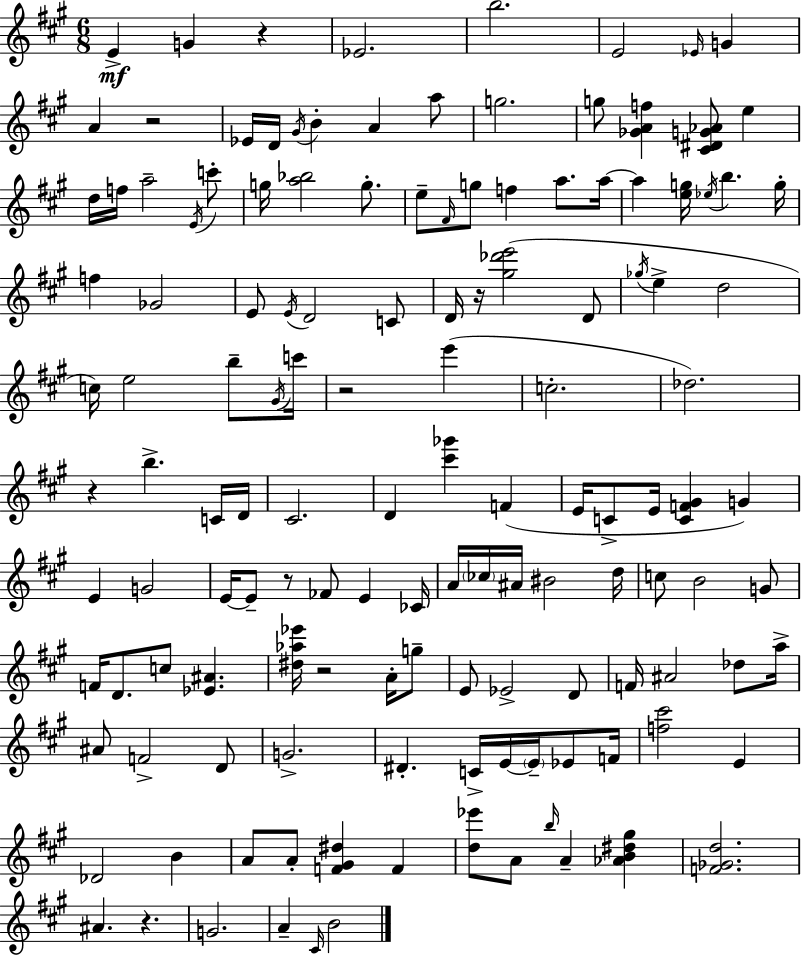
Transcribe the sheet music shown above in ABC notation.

X:1
T:
M:6/8
L:1/8
K:A
!mf!!accent!E2 =G2 z2 | _E6 | b6 | E4 {_E/2} =G2 |
A2 z4 | _E/2 D/2 {/G/2} .B2 A2 a | =g6 | =g [_GA=f]2 [C^D=G_A] e2 |
d/2 =f/2 !tenuto!a4 {/E/2} .=c' | =g/2 [a_b]4 .=g3/2 | !tenuto!e {F/2} =g =f2 a3/2 a/2- | a2 [e=g]/2 {/_e/2} b3 .=g/2 |
=f2 _G4 | E {/E/2} D4 =C | D/2 z/2 ([g_d'e']4 =D | {/_g/2} !accent!e2 d4 |
=c/2) e4 !tenuto!b {/G/2} =c'/2 | z4 (e'2 | .=c6 | _d6) |
z2 !accent!b3 =C/2 D/2 | C6 | D2 [c'_g']2 (=F2 | E/2 !accent!=C E/2 [=C=FG]2 =G2) |
E2 =G4 | E/2- !tenuto!E z _F E2 _C/2 | A/2 _c/2 ^A/2 ^B4 d/2 | =c B4 =G |
=F/2 D3/2 =c [_E^A]3 | [^d_a_e']/2 z4 .=A/2 !tenuto!=g | E !accent!_E4 D | =F/2 ^A4 _d !accent!=a/2 |
^A !accent!=F4 D | !accent!=G6 | .^D3 !accent!=C/2 E/2- !tenuto!E/2 _E =F/2 | [=fc']4 E2 |
_D4 B2 | A .A [=FG^d]2 =F2 | [d_e'] A {b/2} !tenuto!A2 [_AB^dg]2 | [=F_Gd]6 |
^A3 z3 | =G6 | !tenuto!A2 {C/2} B4 |]